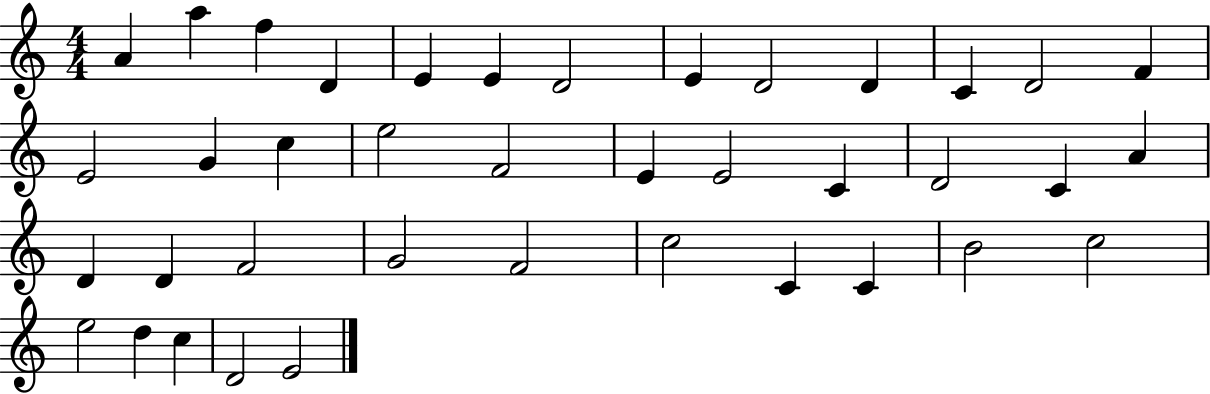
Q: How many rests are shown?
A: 0